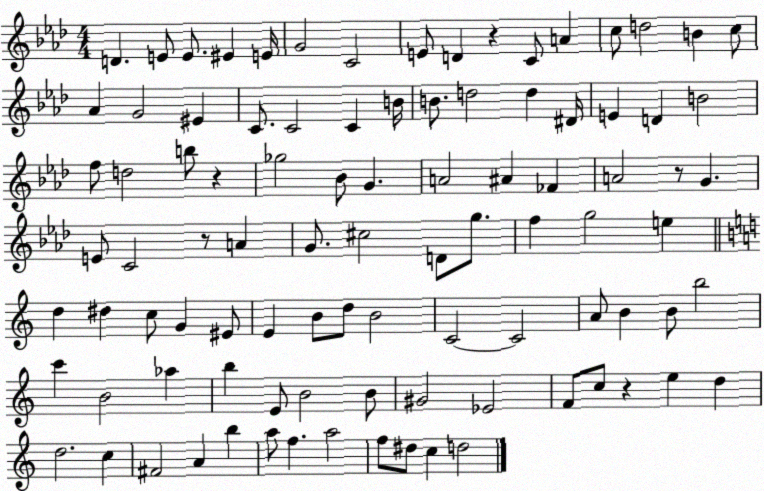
X:1
T:
M:4/4
L:1/8
K:Ab
=D3 =E =E3/2 ^E2 =E/2 | G4 C4 | =E =D2 z2 C =A2 | c =d4 =B2 c |
A2 G4 ^E2 | C3/2 C4 C2 =B/2 | =B3/2 =d4 =d2 ^D/2 | =E2 =D2 =B4 |
f =d4 =b z2 | _g4 B =G3 | =A4 ^A2 _F2 | =A4 z G3 |
=E C4 z =A2 | G3/2 ^c4 =D g3/2 | f2 g4 =e2 ||
K:C
d2 ^d2 c G2 ^E | E2 B d B4 | C4- C4 | A B2 B b4 |
c'2 B4 _a2 | b2 E B4 B | ^G4 _E4 | F c z2 e2 d2 |
d6 c2 | ^F4 A2 b2 | a f3 a4 | f ^d c2 =d4 |]